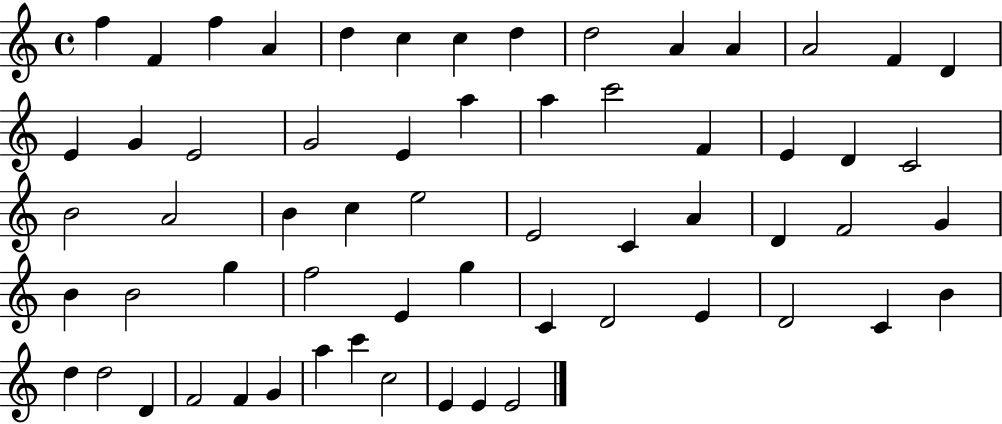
F5/q F4/q F5/q A4/q D5/q C5/q C5/q D5/q D5/h A4/q A4/q A4/h F4/q D4/q E4/q G4/q E4/h G4/h E4/q A5/q A5/q C6/h F4/q E4/q D4/q C4/h B4/h A4/h B4/q C5/q E5/h E4/h C4/q A4/q D4/q F4/h G4/q B4/q B4/h G5/q F5/h E4/q G5/q C4/q D4/h E4/q D4/h C4/q B4/q D5/q D5/h D4/q F4/h F4/q G4/q A5/q C6/q C5/h E4/q E4/q E4/h